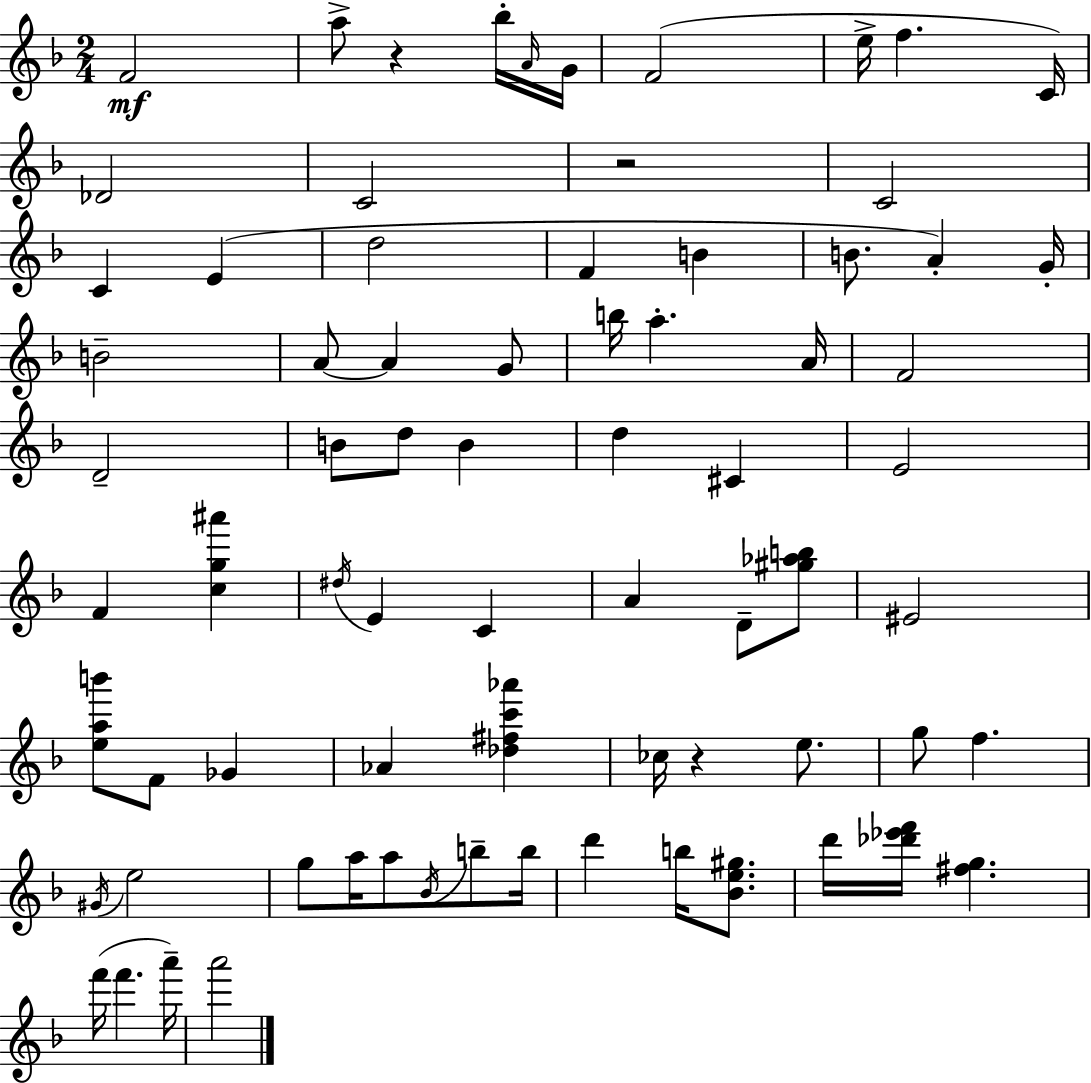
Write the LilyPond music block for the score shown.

{
  \clef treble
  \numericTimeSignature
  \time 2/4
  \key f \major
  f'2\mf | a''8-> r4 bes''16-. \grace { a'16 } g'16 | f'2( | e''16-> f''4. c'16) | \break des'2 | c'2 | r2 | c'2 | \break c'4 e'4( | d''2 | f'4 b'4 | b'8. a'4-.) g'16-. | \break b'2-- | a'8~ a'4 g'8 | b''16 a''4.-. a'16 | f'2 | \break d'2-- | b'8 d''8 b'4 | d''4 cis'4 | e'2 | \break f'4 <c'' g'' ais'''>4 | \acciaccatura { dis''16 } e'4 c'4 | a'4 d'8-- <gis'' aes'' b''>8 | eis'2 | \break <e'' a'' b'''>8 f'8 ges'4 | aes'4 <des'' fis'' c''' aes'''>4 | ces''16 r4 e''8. | g''8 f''4. | \break \acciaccatura { gis'16 } e''2 | g''8 a''16 a''8 \acciaccatura { bes'16 } b''8-- b''16 | d'''4 b''16 <bes' e'' gis''>8. | d'''16 <des''' ees''' f'''>16 <fis'' g''>4. | \break f'''16( f'''4. a'''16--) | a'''2 | \bar "|."
}